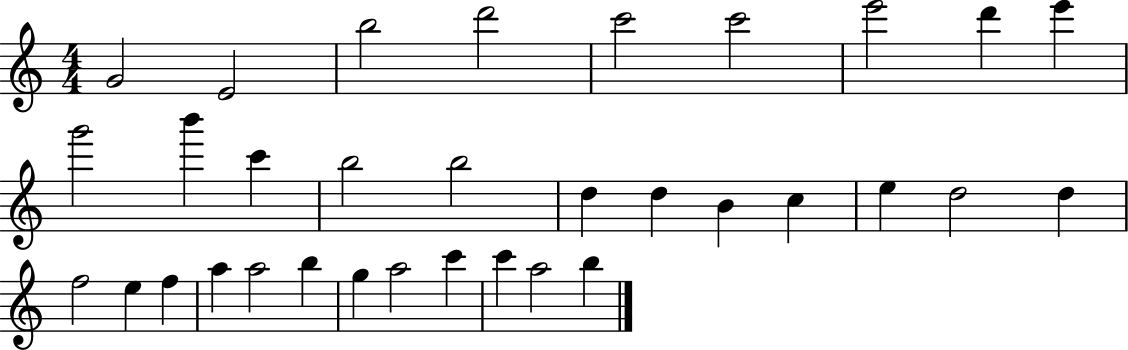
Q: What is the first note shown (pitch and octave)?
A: G4